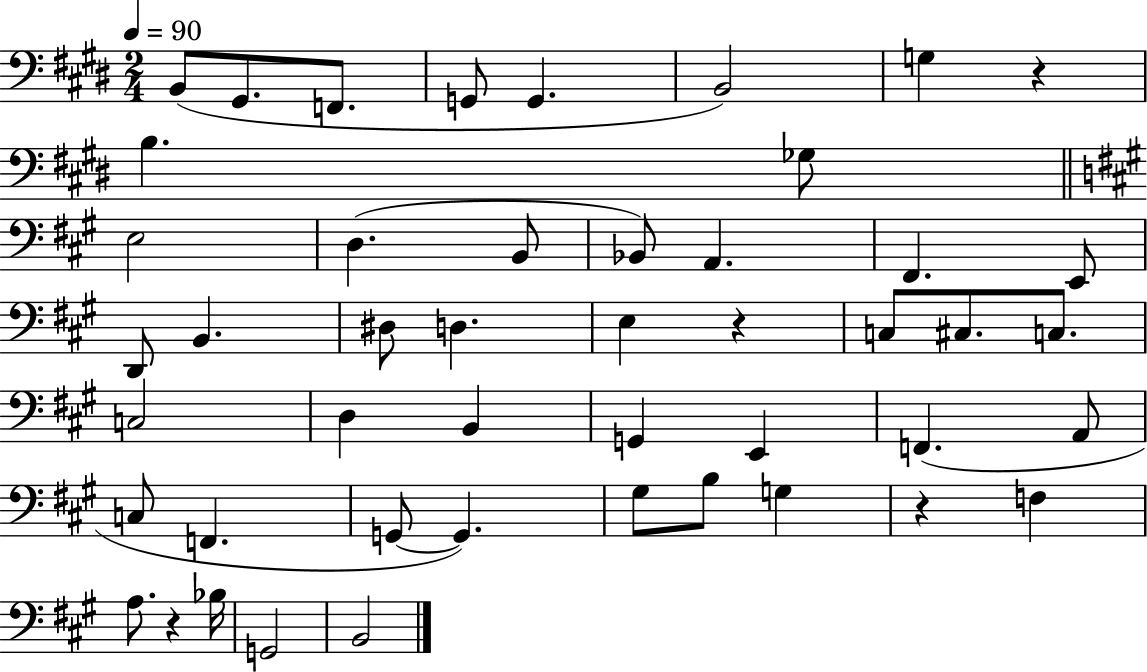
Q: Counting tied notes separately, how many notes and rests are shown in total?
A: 47